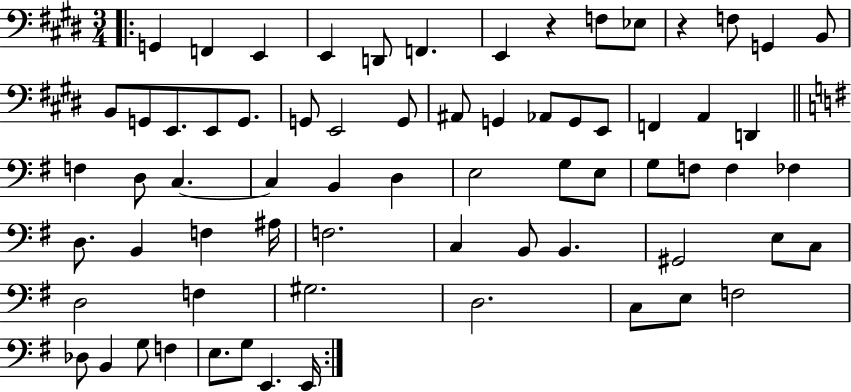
G2/q F2/q E2/q E2/q D2/e F2/q. E2/q R/q F3/e Eb3/e R/q F3/e G2/q B2/e B2/e G2/e E2/e. E2/e G2/e. G2/e E2/h G2/e A#2/e G2/q Ab2/e G2/e E2/e F2/q A2/q D2/q F3/q D3/e C3/q. C3/q B2/q D3/q E3/h G3/e E3/e G3/e F3/e F3/q Fb3/q D3/e. B2/q F3/q A#3/s F3/h. C3/q B2/e B2/q. G#2/h E3/e C3/e D3/h F3/q G#3/h. D3/h. C3/e E3/e F3/h Db3/e B2/q G3/e F3/q E3/e. G3/e E2/q. E2/s